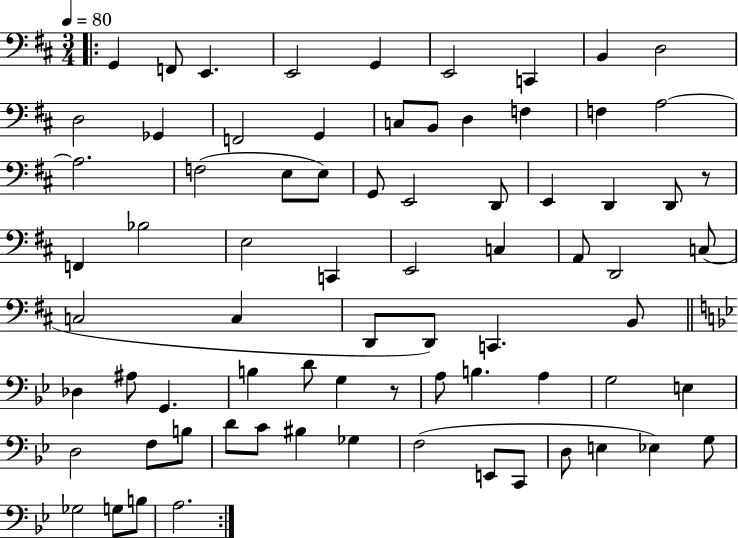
X:1
T:
M:3/4
L:1/8
Q:1/4=80
K:D clef=bass
|: G,,2 =F,, E,,3 | E,,4 G,,2 | E,,4 =C,,2 | B,,2 D,4 |
D,4 _G,,2 | =F,,4 G,,2 | =C, B,, D,2 =F,2 | =F,2 A,4- |
A,6 | (=F,4 E, E,) | G,, E,,4 D,, | E,,2 D,,2 D,, z |
=F,,2 _B,4 | E,4 =C,,2 | E,,4 =C,2 | A,, D,,4 (=C, |
=C,4 =C,2 | D,, D,,) =C,,3 B,, ||
K:Gm clef=bass
_D,2 ^A, G,,3 | =B,2 D G,2 z | A, =B,3 A,2 | G,4 =E,2 |
D,4 F, =B, | D C ^B,2 _G,2 | (F,4 =E,, C,, | D, =E,2 _E,2) G, |
_G,4 =G, =B, | A,6 :|